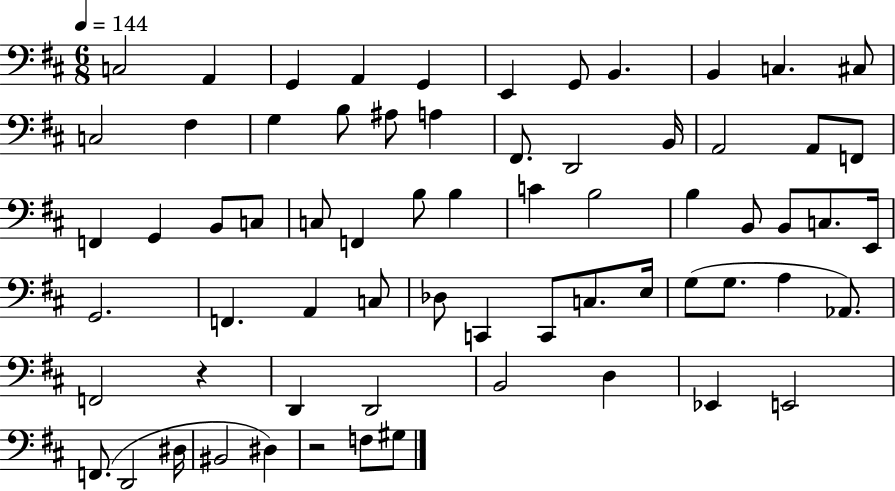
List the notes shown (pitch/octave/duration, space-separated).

C3/h A2/q G2/q A2/q G2/q E2/q G2/e B2/q. B2/q C3/q. C#3/e C3/h F#3/q G3/q B3/e A#3/e A3/q F#2/e. D2/h B2/s A2/h A2/e F2/e F2/q G2/q B2/e C3/e C3/e F2/q B3/e B3/q C4/q B3/h B3/q B2/e B2/e C3/e. E2/s G2/h. F2/q. A2/q C3/e Db3/e C2/q C2/e C3/e. E3/s G3/e G3/e. A3/q Ab2/e. F2/h R/q D2/q D2/h B2/h D3/q Eb2/q E2/h F2/e. D2/h D#3/s B#2/h D#3/q R/h F3/e G#3/e